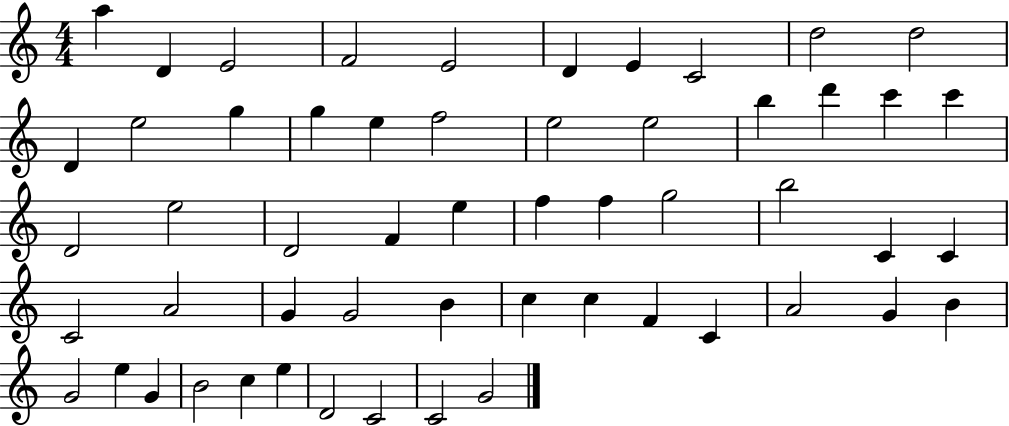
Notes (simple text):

A5/q D4/q E4/h F4/h E4/h D4/q E4/q C4/h D5/h D5/h D4/q E5/h G5/q G5/q E5/q F5/h E5/h E5/h B5/q D6/q C6/q C6/q D4/h E5/h D4/h F4/q E5/q F5/q F5/q G5/h B5/h C4/q C4/q C4/h A4/h G4/q G4/h B4/q C5/q C5/q F4/q C4/q A4/h G4/q B4/q G4/h E5/q G4/q B4/h C5/q E5/q D4/h C4/h C4/h G4/h